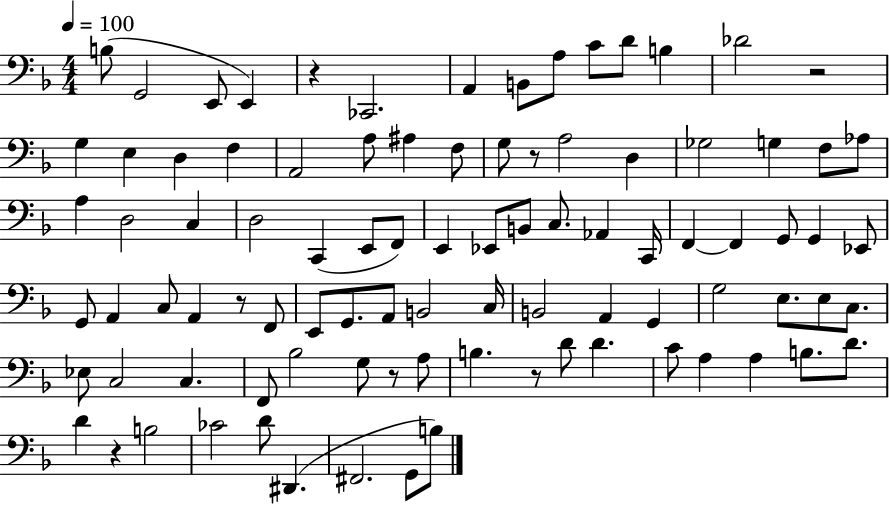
{
  \clef bass
  \numericTimeSignature
  \time 4/4
  \key f \major
  \tempo 4 = 100
  b8( g,2 e,8 e,4) | r4 ces,2. | a,4 b,8 a8 c'8 d'8 b4 | des'2 r2 | \break g4 e4 d4 f4 | a,2 a8 ais4 f8 | g8 r8 a2 d4 | ges2 g4 f8 aes8 | \break a4 d2 c4 | d2 c,4( e,8 f,8) | e,4 ees,8 b,8 c8. aes,4 c,16 | f,4~ f,4 g,8 g,4 ees,8 | \break g,8 a,4 c8 a,4 r8 f,8 | e,8 g,8. a,8 b,2 c16 | b,2 a,4 g,4 | g2 e8. e8 c8. | \break ees8 c2 c4. | f,8 bes2 g8 r8 a8 | b4. r8 d'8 d'4. | c'8 a4 a4 b8. d'8. | \break d'4 r4 b2 | ces'2 d'8 dis,4.( | fis,2. g,8 b8) | \bar "|."
}